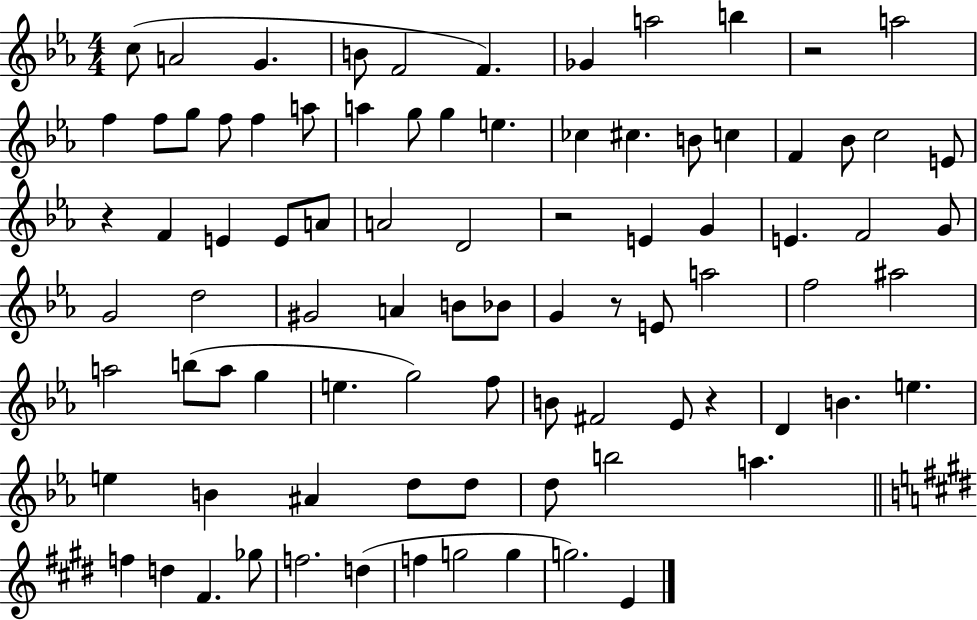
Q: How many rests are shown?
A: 5